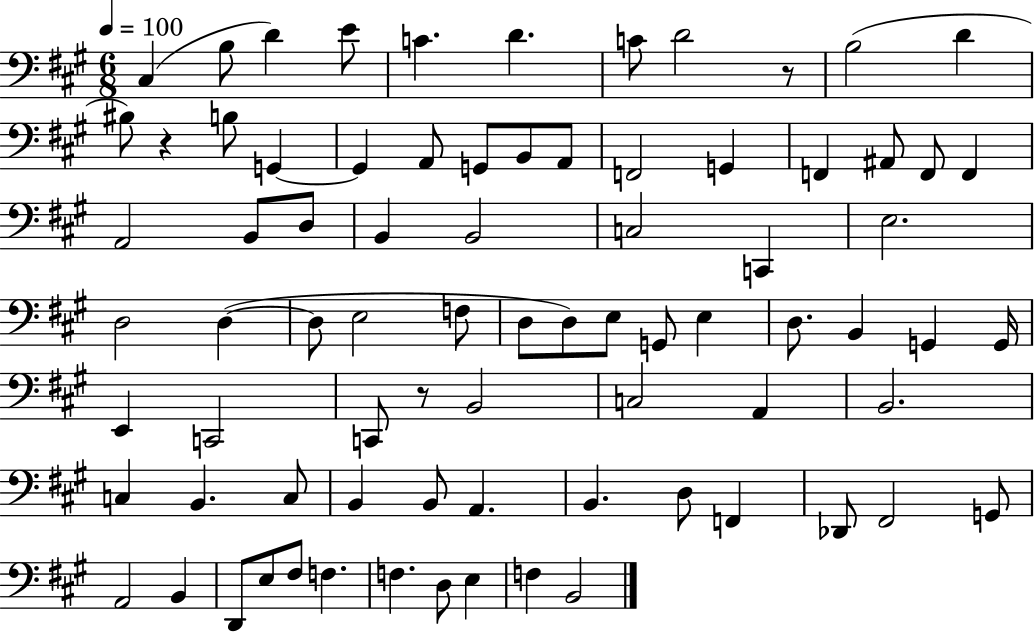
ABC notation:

X:1
T:
M:6/8
L:1/8
Q:1/4=100
K:A clef=bass
(C,2 B, D2) E | =C3 D3 | =C D4 z | (B,4 D2 |
^B,) z2 =B, =G,,2- | =G,,2 A,, =G,, B,, A,, | =F,,4 =G,,2 | =F,,2 ^A,, =F,, =F,,2 |
A,,4 B,, D, | B,,2 B,,4 | =C,4 =C,,2 | E,6 |
D,4 (D,2- | D, E,4 =F, | D, D,) E, =G,, E,2 | D,3/2 B,,2 =G,,2 =G,,/2 |
E,,2 =C,,4 | =C,, z B,,4 | =C,4 A,,2 | B,,6 |
=C,2 B,,3 =C, | B,,2 B,, A,,3 | B,,3 D, =F,,2 | _D,, F,,4 =G,, |
A,,4 B,,2 | D,, E, F, =F,3 | =F,3 D, E,2 | =F,2 B,,4 |]